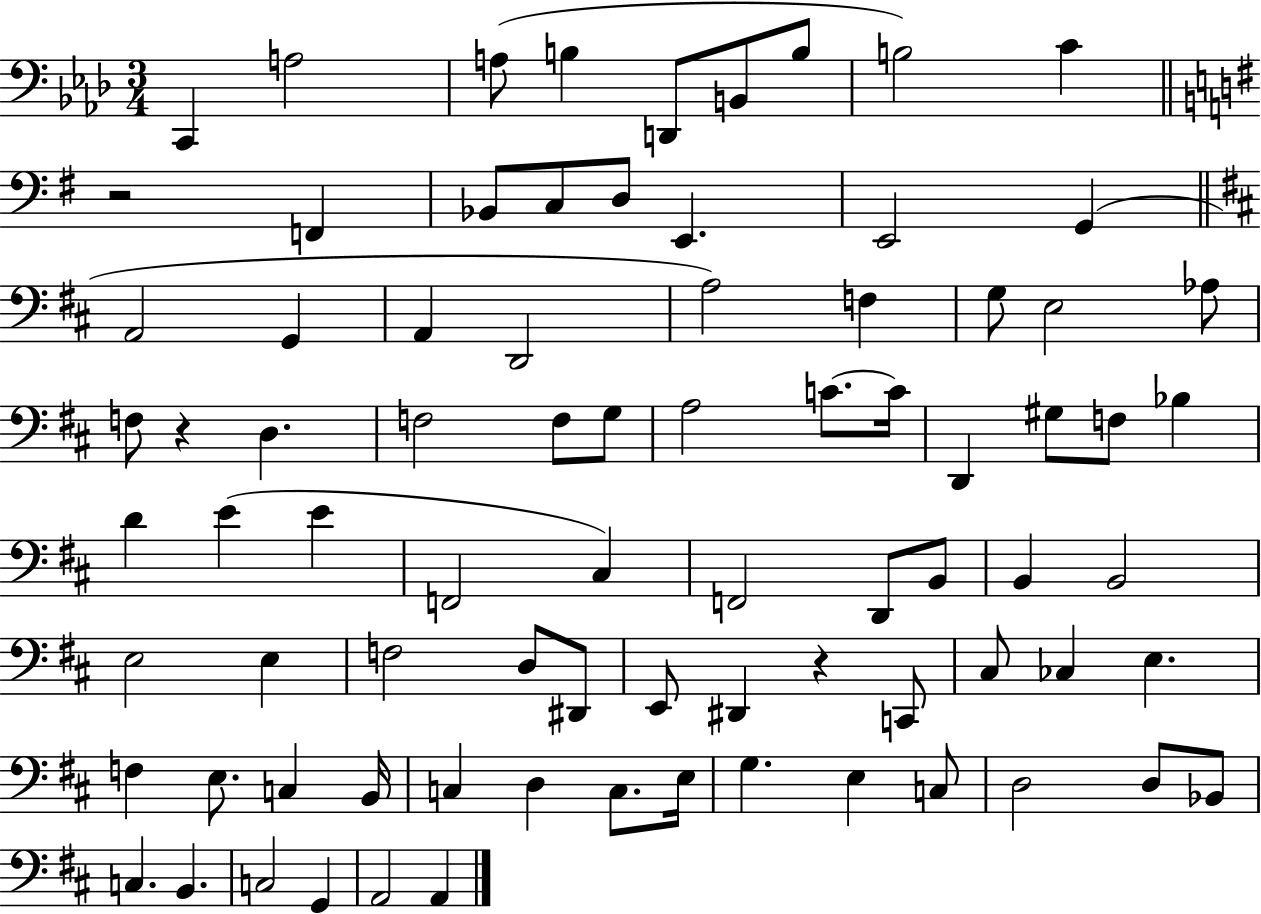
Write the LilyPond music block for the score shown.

{
  \clef bass
  \numericTimeSignature
  \time 3/4
  \key aes \major
  c,4 a2 | a8( b4 d,8 b,8 b8 | b2) c'4 | \bar "||" \break \key g \major r2 f,4 | bes,8 c8 d8 e,4. | e,2 g,4( | \bar "||" \break \key d \major a,2 g,4 | a,4 d,2 | a2) f4 | g8 e2 aes8 | \break f8 r4 d4. | f2 f8 g8 | a2 c'8.~ c'16 | d,4 gis8 f8 bes4 | \break d'4 e'4( e'4 | f,2 cis4) | f,2 d,8 b,8 | b,4 b,2 | \break e2 e4 | f2 d8 dis,8 | e,8 dis,4 r4 c,8 | cis8 ces4 e4. | \break f4 e8. c4 b,16 | c4 d4 c8. e16 | g4. e4 c8 | d2 d8 bes,8 | \break c4. b,4. | c2 g,4 | a,2 a,4 | \bar "|."
}